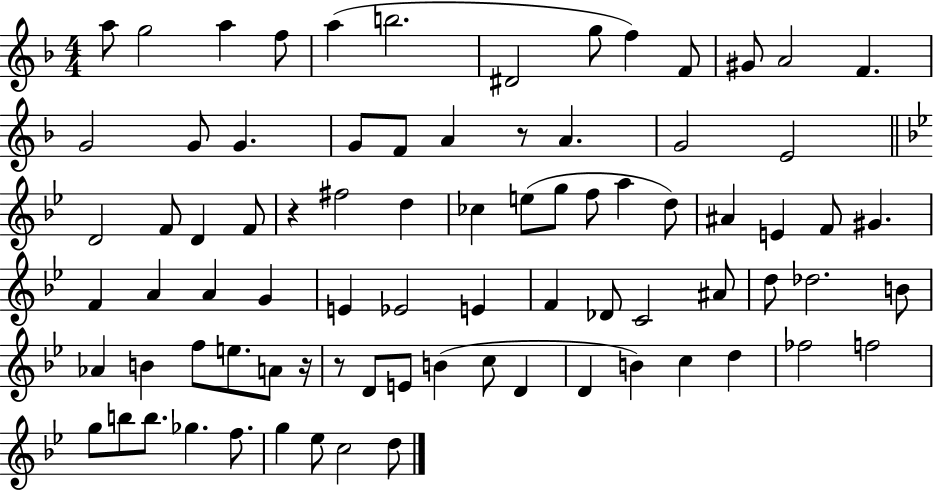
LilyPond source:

{
  \clef treble
  \numericTimeSignature
  \time 4/4
  \key f \major
  a''8 g''2 a''4 f''8 | a''4( b''2. | dis'2 g''8 f''4) f'8 | gis'8 a'2 f'4. | \break g'2 g'8 g'4. | g'8 f'8 a'4 r8 a'4. | g'2 e'2 | \bar "||" \break \key bes \major d'2 f'8 d'4 f'8 | r4 fis''2 d''4 | ces''4 e''8( g''8 f''8 a''4 d''8) | ais'4 e'4 f'8 gis'4. | \break f'4 a'4 a'4 g'4 | e'4 ees'2 e'4 | f'4 des'8 c'2 ais'8 | d''8 des''2. b'8 | \break aes'4 b'4 f''8 e''8. a'8 r16 | r8 d'8 e'8 b'4( c''8 d'4 | d'4 b'4) c''4 d''4 | fes''2 f''2 | \break g''8 b''8 b''8. ges''4. f''8. | g''4 ees''8 c''2 d''8 | \bar "|."
}